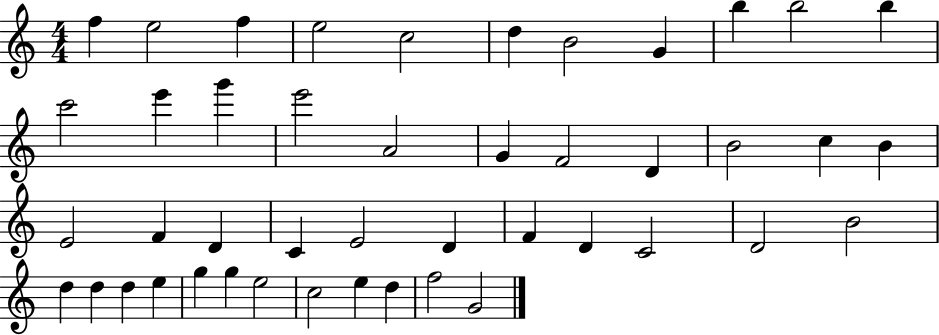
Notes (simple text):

F5/q E5/h F5/q E5/h C5/h D5/q B4/h G4/q B5/q B5/h B5/q C6/h E6/q G6/q E6/h A4/h G4/q F4/h D4/q B4/h C5/q B4/q E4/h F4/q D4/q C4/q E4/h D4/q F4/q D4/q C4/h D4/h B4/h D5/q D5/q D5/q E5/q G5/q G5/q E5/h C5/h E5/q D5/q F5/h G4/h